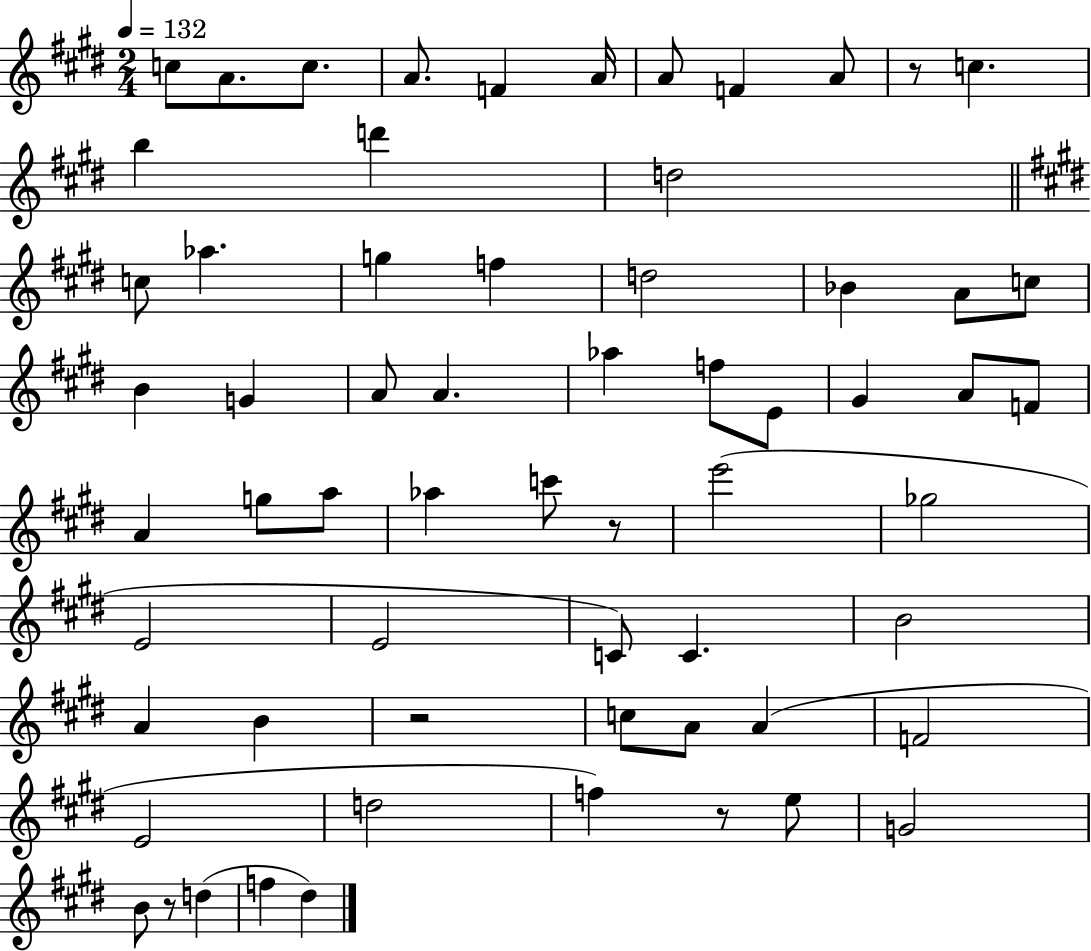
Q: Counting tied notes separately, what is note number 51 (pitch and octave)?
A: D5